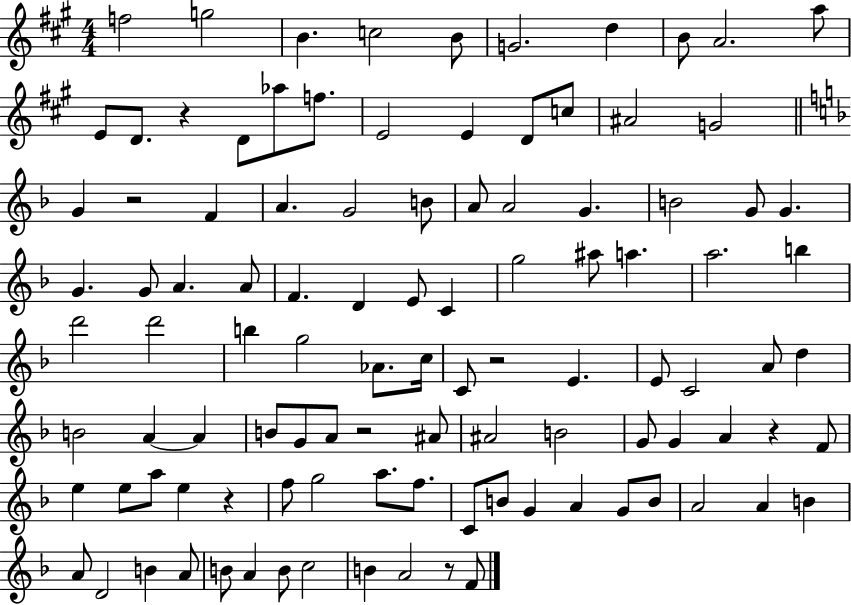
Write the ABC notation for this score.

X:1
T:
M:4/4
L:1/8
K:A
=f4 =g4 | B3 =c4 B | =G6 d2 | B A6 a |
E D3/2 z2 D _a =f3/2 | E4 E2 D =c | ^A4 =G4 ||
K:Dm
G2 z4 F2 | A3 G4 =B | A A4 G3 | =B4 G G3 |
G3 G A3 A | F3 D2 E C2 | g4 ^a =a3 | a6 =b2 |
d'4 d'4 | =b2 g4 _A3/2 c/2 | C z4 E3 | E C4 A d2 |
=B4 A2- A2 | =B G A z4 ^A | ^A4 =B4 | G G2 A2 z2 F |
e2 e a e2 z2 | f g4 a3/2 f3/2 | C =B G2 A2 G =B | A4 A2 =B2 |
A D4 =B2 A | =B A2 =B c4 | =B2 A4 z F |]